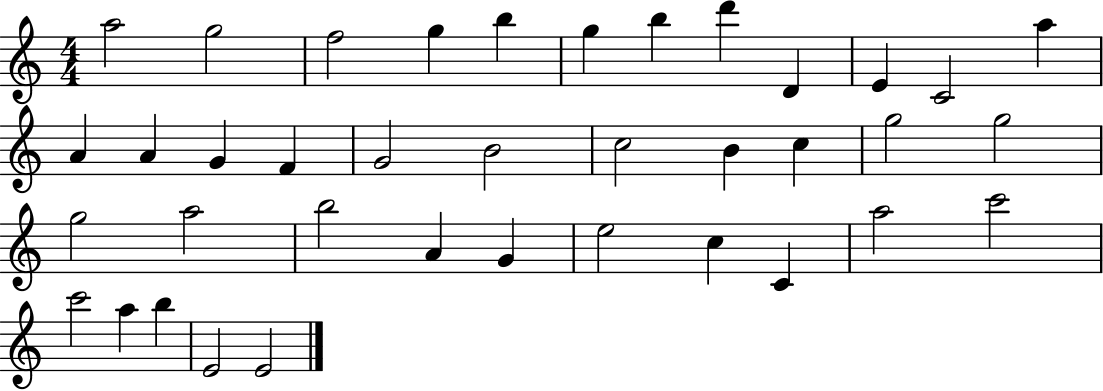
A5/h G5/h F5/h G5/q B5/q G5/q B5/q D6/q D4/q E4/q C4/h A5/q A4/q A4/q G4/q F4/q G4/h B4/h C5/h B4/q C5/q G5/h G5/h G5/h A5/h B5/h A4/q G4/q E5/h C5/q C4/q A5/h C6/h C6/h A5/q B5/q E4/h E4/h